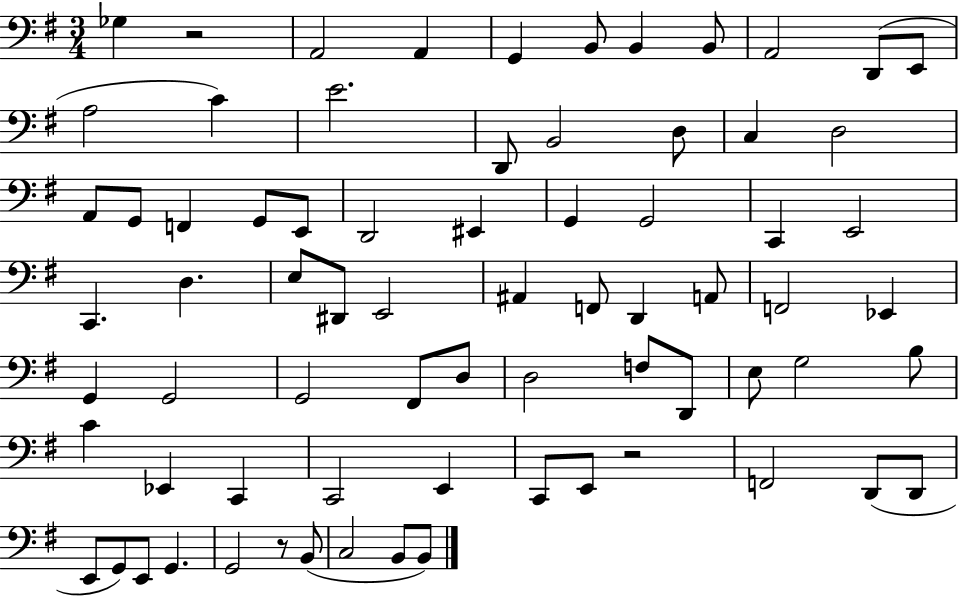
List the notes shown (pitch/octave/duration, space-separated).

Gb3/q R/h A2/h A2/q G2/q B2/e B2/q B2/e A2/h D2/e E2/e A3/h C4/q E4/h. D2/e B2/h D3/e C3/q D3/h A2/e G2/e F2/q G2/e E2/e D2/h E#2/q G2/q G2/h C2/q E2/h C2/q. D3/q. E3/e D#2/e E2/h A#2/q F2/e D2/q A2/e F2/h Eb2/q G2/q G2/h G2/h F#2/e D3/e D3/h F3/e D2/e E3/e G3/h B3/e C4/q Eb2/q C2/q C2/h E2/q C2/e E2/e R/h F2/h D2/e D2/e E2/e G2/e E2/e G2/q. G2/h R/e B2/e C3/h B2/e B2/e